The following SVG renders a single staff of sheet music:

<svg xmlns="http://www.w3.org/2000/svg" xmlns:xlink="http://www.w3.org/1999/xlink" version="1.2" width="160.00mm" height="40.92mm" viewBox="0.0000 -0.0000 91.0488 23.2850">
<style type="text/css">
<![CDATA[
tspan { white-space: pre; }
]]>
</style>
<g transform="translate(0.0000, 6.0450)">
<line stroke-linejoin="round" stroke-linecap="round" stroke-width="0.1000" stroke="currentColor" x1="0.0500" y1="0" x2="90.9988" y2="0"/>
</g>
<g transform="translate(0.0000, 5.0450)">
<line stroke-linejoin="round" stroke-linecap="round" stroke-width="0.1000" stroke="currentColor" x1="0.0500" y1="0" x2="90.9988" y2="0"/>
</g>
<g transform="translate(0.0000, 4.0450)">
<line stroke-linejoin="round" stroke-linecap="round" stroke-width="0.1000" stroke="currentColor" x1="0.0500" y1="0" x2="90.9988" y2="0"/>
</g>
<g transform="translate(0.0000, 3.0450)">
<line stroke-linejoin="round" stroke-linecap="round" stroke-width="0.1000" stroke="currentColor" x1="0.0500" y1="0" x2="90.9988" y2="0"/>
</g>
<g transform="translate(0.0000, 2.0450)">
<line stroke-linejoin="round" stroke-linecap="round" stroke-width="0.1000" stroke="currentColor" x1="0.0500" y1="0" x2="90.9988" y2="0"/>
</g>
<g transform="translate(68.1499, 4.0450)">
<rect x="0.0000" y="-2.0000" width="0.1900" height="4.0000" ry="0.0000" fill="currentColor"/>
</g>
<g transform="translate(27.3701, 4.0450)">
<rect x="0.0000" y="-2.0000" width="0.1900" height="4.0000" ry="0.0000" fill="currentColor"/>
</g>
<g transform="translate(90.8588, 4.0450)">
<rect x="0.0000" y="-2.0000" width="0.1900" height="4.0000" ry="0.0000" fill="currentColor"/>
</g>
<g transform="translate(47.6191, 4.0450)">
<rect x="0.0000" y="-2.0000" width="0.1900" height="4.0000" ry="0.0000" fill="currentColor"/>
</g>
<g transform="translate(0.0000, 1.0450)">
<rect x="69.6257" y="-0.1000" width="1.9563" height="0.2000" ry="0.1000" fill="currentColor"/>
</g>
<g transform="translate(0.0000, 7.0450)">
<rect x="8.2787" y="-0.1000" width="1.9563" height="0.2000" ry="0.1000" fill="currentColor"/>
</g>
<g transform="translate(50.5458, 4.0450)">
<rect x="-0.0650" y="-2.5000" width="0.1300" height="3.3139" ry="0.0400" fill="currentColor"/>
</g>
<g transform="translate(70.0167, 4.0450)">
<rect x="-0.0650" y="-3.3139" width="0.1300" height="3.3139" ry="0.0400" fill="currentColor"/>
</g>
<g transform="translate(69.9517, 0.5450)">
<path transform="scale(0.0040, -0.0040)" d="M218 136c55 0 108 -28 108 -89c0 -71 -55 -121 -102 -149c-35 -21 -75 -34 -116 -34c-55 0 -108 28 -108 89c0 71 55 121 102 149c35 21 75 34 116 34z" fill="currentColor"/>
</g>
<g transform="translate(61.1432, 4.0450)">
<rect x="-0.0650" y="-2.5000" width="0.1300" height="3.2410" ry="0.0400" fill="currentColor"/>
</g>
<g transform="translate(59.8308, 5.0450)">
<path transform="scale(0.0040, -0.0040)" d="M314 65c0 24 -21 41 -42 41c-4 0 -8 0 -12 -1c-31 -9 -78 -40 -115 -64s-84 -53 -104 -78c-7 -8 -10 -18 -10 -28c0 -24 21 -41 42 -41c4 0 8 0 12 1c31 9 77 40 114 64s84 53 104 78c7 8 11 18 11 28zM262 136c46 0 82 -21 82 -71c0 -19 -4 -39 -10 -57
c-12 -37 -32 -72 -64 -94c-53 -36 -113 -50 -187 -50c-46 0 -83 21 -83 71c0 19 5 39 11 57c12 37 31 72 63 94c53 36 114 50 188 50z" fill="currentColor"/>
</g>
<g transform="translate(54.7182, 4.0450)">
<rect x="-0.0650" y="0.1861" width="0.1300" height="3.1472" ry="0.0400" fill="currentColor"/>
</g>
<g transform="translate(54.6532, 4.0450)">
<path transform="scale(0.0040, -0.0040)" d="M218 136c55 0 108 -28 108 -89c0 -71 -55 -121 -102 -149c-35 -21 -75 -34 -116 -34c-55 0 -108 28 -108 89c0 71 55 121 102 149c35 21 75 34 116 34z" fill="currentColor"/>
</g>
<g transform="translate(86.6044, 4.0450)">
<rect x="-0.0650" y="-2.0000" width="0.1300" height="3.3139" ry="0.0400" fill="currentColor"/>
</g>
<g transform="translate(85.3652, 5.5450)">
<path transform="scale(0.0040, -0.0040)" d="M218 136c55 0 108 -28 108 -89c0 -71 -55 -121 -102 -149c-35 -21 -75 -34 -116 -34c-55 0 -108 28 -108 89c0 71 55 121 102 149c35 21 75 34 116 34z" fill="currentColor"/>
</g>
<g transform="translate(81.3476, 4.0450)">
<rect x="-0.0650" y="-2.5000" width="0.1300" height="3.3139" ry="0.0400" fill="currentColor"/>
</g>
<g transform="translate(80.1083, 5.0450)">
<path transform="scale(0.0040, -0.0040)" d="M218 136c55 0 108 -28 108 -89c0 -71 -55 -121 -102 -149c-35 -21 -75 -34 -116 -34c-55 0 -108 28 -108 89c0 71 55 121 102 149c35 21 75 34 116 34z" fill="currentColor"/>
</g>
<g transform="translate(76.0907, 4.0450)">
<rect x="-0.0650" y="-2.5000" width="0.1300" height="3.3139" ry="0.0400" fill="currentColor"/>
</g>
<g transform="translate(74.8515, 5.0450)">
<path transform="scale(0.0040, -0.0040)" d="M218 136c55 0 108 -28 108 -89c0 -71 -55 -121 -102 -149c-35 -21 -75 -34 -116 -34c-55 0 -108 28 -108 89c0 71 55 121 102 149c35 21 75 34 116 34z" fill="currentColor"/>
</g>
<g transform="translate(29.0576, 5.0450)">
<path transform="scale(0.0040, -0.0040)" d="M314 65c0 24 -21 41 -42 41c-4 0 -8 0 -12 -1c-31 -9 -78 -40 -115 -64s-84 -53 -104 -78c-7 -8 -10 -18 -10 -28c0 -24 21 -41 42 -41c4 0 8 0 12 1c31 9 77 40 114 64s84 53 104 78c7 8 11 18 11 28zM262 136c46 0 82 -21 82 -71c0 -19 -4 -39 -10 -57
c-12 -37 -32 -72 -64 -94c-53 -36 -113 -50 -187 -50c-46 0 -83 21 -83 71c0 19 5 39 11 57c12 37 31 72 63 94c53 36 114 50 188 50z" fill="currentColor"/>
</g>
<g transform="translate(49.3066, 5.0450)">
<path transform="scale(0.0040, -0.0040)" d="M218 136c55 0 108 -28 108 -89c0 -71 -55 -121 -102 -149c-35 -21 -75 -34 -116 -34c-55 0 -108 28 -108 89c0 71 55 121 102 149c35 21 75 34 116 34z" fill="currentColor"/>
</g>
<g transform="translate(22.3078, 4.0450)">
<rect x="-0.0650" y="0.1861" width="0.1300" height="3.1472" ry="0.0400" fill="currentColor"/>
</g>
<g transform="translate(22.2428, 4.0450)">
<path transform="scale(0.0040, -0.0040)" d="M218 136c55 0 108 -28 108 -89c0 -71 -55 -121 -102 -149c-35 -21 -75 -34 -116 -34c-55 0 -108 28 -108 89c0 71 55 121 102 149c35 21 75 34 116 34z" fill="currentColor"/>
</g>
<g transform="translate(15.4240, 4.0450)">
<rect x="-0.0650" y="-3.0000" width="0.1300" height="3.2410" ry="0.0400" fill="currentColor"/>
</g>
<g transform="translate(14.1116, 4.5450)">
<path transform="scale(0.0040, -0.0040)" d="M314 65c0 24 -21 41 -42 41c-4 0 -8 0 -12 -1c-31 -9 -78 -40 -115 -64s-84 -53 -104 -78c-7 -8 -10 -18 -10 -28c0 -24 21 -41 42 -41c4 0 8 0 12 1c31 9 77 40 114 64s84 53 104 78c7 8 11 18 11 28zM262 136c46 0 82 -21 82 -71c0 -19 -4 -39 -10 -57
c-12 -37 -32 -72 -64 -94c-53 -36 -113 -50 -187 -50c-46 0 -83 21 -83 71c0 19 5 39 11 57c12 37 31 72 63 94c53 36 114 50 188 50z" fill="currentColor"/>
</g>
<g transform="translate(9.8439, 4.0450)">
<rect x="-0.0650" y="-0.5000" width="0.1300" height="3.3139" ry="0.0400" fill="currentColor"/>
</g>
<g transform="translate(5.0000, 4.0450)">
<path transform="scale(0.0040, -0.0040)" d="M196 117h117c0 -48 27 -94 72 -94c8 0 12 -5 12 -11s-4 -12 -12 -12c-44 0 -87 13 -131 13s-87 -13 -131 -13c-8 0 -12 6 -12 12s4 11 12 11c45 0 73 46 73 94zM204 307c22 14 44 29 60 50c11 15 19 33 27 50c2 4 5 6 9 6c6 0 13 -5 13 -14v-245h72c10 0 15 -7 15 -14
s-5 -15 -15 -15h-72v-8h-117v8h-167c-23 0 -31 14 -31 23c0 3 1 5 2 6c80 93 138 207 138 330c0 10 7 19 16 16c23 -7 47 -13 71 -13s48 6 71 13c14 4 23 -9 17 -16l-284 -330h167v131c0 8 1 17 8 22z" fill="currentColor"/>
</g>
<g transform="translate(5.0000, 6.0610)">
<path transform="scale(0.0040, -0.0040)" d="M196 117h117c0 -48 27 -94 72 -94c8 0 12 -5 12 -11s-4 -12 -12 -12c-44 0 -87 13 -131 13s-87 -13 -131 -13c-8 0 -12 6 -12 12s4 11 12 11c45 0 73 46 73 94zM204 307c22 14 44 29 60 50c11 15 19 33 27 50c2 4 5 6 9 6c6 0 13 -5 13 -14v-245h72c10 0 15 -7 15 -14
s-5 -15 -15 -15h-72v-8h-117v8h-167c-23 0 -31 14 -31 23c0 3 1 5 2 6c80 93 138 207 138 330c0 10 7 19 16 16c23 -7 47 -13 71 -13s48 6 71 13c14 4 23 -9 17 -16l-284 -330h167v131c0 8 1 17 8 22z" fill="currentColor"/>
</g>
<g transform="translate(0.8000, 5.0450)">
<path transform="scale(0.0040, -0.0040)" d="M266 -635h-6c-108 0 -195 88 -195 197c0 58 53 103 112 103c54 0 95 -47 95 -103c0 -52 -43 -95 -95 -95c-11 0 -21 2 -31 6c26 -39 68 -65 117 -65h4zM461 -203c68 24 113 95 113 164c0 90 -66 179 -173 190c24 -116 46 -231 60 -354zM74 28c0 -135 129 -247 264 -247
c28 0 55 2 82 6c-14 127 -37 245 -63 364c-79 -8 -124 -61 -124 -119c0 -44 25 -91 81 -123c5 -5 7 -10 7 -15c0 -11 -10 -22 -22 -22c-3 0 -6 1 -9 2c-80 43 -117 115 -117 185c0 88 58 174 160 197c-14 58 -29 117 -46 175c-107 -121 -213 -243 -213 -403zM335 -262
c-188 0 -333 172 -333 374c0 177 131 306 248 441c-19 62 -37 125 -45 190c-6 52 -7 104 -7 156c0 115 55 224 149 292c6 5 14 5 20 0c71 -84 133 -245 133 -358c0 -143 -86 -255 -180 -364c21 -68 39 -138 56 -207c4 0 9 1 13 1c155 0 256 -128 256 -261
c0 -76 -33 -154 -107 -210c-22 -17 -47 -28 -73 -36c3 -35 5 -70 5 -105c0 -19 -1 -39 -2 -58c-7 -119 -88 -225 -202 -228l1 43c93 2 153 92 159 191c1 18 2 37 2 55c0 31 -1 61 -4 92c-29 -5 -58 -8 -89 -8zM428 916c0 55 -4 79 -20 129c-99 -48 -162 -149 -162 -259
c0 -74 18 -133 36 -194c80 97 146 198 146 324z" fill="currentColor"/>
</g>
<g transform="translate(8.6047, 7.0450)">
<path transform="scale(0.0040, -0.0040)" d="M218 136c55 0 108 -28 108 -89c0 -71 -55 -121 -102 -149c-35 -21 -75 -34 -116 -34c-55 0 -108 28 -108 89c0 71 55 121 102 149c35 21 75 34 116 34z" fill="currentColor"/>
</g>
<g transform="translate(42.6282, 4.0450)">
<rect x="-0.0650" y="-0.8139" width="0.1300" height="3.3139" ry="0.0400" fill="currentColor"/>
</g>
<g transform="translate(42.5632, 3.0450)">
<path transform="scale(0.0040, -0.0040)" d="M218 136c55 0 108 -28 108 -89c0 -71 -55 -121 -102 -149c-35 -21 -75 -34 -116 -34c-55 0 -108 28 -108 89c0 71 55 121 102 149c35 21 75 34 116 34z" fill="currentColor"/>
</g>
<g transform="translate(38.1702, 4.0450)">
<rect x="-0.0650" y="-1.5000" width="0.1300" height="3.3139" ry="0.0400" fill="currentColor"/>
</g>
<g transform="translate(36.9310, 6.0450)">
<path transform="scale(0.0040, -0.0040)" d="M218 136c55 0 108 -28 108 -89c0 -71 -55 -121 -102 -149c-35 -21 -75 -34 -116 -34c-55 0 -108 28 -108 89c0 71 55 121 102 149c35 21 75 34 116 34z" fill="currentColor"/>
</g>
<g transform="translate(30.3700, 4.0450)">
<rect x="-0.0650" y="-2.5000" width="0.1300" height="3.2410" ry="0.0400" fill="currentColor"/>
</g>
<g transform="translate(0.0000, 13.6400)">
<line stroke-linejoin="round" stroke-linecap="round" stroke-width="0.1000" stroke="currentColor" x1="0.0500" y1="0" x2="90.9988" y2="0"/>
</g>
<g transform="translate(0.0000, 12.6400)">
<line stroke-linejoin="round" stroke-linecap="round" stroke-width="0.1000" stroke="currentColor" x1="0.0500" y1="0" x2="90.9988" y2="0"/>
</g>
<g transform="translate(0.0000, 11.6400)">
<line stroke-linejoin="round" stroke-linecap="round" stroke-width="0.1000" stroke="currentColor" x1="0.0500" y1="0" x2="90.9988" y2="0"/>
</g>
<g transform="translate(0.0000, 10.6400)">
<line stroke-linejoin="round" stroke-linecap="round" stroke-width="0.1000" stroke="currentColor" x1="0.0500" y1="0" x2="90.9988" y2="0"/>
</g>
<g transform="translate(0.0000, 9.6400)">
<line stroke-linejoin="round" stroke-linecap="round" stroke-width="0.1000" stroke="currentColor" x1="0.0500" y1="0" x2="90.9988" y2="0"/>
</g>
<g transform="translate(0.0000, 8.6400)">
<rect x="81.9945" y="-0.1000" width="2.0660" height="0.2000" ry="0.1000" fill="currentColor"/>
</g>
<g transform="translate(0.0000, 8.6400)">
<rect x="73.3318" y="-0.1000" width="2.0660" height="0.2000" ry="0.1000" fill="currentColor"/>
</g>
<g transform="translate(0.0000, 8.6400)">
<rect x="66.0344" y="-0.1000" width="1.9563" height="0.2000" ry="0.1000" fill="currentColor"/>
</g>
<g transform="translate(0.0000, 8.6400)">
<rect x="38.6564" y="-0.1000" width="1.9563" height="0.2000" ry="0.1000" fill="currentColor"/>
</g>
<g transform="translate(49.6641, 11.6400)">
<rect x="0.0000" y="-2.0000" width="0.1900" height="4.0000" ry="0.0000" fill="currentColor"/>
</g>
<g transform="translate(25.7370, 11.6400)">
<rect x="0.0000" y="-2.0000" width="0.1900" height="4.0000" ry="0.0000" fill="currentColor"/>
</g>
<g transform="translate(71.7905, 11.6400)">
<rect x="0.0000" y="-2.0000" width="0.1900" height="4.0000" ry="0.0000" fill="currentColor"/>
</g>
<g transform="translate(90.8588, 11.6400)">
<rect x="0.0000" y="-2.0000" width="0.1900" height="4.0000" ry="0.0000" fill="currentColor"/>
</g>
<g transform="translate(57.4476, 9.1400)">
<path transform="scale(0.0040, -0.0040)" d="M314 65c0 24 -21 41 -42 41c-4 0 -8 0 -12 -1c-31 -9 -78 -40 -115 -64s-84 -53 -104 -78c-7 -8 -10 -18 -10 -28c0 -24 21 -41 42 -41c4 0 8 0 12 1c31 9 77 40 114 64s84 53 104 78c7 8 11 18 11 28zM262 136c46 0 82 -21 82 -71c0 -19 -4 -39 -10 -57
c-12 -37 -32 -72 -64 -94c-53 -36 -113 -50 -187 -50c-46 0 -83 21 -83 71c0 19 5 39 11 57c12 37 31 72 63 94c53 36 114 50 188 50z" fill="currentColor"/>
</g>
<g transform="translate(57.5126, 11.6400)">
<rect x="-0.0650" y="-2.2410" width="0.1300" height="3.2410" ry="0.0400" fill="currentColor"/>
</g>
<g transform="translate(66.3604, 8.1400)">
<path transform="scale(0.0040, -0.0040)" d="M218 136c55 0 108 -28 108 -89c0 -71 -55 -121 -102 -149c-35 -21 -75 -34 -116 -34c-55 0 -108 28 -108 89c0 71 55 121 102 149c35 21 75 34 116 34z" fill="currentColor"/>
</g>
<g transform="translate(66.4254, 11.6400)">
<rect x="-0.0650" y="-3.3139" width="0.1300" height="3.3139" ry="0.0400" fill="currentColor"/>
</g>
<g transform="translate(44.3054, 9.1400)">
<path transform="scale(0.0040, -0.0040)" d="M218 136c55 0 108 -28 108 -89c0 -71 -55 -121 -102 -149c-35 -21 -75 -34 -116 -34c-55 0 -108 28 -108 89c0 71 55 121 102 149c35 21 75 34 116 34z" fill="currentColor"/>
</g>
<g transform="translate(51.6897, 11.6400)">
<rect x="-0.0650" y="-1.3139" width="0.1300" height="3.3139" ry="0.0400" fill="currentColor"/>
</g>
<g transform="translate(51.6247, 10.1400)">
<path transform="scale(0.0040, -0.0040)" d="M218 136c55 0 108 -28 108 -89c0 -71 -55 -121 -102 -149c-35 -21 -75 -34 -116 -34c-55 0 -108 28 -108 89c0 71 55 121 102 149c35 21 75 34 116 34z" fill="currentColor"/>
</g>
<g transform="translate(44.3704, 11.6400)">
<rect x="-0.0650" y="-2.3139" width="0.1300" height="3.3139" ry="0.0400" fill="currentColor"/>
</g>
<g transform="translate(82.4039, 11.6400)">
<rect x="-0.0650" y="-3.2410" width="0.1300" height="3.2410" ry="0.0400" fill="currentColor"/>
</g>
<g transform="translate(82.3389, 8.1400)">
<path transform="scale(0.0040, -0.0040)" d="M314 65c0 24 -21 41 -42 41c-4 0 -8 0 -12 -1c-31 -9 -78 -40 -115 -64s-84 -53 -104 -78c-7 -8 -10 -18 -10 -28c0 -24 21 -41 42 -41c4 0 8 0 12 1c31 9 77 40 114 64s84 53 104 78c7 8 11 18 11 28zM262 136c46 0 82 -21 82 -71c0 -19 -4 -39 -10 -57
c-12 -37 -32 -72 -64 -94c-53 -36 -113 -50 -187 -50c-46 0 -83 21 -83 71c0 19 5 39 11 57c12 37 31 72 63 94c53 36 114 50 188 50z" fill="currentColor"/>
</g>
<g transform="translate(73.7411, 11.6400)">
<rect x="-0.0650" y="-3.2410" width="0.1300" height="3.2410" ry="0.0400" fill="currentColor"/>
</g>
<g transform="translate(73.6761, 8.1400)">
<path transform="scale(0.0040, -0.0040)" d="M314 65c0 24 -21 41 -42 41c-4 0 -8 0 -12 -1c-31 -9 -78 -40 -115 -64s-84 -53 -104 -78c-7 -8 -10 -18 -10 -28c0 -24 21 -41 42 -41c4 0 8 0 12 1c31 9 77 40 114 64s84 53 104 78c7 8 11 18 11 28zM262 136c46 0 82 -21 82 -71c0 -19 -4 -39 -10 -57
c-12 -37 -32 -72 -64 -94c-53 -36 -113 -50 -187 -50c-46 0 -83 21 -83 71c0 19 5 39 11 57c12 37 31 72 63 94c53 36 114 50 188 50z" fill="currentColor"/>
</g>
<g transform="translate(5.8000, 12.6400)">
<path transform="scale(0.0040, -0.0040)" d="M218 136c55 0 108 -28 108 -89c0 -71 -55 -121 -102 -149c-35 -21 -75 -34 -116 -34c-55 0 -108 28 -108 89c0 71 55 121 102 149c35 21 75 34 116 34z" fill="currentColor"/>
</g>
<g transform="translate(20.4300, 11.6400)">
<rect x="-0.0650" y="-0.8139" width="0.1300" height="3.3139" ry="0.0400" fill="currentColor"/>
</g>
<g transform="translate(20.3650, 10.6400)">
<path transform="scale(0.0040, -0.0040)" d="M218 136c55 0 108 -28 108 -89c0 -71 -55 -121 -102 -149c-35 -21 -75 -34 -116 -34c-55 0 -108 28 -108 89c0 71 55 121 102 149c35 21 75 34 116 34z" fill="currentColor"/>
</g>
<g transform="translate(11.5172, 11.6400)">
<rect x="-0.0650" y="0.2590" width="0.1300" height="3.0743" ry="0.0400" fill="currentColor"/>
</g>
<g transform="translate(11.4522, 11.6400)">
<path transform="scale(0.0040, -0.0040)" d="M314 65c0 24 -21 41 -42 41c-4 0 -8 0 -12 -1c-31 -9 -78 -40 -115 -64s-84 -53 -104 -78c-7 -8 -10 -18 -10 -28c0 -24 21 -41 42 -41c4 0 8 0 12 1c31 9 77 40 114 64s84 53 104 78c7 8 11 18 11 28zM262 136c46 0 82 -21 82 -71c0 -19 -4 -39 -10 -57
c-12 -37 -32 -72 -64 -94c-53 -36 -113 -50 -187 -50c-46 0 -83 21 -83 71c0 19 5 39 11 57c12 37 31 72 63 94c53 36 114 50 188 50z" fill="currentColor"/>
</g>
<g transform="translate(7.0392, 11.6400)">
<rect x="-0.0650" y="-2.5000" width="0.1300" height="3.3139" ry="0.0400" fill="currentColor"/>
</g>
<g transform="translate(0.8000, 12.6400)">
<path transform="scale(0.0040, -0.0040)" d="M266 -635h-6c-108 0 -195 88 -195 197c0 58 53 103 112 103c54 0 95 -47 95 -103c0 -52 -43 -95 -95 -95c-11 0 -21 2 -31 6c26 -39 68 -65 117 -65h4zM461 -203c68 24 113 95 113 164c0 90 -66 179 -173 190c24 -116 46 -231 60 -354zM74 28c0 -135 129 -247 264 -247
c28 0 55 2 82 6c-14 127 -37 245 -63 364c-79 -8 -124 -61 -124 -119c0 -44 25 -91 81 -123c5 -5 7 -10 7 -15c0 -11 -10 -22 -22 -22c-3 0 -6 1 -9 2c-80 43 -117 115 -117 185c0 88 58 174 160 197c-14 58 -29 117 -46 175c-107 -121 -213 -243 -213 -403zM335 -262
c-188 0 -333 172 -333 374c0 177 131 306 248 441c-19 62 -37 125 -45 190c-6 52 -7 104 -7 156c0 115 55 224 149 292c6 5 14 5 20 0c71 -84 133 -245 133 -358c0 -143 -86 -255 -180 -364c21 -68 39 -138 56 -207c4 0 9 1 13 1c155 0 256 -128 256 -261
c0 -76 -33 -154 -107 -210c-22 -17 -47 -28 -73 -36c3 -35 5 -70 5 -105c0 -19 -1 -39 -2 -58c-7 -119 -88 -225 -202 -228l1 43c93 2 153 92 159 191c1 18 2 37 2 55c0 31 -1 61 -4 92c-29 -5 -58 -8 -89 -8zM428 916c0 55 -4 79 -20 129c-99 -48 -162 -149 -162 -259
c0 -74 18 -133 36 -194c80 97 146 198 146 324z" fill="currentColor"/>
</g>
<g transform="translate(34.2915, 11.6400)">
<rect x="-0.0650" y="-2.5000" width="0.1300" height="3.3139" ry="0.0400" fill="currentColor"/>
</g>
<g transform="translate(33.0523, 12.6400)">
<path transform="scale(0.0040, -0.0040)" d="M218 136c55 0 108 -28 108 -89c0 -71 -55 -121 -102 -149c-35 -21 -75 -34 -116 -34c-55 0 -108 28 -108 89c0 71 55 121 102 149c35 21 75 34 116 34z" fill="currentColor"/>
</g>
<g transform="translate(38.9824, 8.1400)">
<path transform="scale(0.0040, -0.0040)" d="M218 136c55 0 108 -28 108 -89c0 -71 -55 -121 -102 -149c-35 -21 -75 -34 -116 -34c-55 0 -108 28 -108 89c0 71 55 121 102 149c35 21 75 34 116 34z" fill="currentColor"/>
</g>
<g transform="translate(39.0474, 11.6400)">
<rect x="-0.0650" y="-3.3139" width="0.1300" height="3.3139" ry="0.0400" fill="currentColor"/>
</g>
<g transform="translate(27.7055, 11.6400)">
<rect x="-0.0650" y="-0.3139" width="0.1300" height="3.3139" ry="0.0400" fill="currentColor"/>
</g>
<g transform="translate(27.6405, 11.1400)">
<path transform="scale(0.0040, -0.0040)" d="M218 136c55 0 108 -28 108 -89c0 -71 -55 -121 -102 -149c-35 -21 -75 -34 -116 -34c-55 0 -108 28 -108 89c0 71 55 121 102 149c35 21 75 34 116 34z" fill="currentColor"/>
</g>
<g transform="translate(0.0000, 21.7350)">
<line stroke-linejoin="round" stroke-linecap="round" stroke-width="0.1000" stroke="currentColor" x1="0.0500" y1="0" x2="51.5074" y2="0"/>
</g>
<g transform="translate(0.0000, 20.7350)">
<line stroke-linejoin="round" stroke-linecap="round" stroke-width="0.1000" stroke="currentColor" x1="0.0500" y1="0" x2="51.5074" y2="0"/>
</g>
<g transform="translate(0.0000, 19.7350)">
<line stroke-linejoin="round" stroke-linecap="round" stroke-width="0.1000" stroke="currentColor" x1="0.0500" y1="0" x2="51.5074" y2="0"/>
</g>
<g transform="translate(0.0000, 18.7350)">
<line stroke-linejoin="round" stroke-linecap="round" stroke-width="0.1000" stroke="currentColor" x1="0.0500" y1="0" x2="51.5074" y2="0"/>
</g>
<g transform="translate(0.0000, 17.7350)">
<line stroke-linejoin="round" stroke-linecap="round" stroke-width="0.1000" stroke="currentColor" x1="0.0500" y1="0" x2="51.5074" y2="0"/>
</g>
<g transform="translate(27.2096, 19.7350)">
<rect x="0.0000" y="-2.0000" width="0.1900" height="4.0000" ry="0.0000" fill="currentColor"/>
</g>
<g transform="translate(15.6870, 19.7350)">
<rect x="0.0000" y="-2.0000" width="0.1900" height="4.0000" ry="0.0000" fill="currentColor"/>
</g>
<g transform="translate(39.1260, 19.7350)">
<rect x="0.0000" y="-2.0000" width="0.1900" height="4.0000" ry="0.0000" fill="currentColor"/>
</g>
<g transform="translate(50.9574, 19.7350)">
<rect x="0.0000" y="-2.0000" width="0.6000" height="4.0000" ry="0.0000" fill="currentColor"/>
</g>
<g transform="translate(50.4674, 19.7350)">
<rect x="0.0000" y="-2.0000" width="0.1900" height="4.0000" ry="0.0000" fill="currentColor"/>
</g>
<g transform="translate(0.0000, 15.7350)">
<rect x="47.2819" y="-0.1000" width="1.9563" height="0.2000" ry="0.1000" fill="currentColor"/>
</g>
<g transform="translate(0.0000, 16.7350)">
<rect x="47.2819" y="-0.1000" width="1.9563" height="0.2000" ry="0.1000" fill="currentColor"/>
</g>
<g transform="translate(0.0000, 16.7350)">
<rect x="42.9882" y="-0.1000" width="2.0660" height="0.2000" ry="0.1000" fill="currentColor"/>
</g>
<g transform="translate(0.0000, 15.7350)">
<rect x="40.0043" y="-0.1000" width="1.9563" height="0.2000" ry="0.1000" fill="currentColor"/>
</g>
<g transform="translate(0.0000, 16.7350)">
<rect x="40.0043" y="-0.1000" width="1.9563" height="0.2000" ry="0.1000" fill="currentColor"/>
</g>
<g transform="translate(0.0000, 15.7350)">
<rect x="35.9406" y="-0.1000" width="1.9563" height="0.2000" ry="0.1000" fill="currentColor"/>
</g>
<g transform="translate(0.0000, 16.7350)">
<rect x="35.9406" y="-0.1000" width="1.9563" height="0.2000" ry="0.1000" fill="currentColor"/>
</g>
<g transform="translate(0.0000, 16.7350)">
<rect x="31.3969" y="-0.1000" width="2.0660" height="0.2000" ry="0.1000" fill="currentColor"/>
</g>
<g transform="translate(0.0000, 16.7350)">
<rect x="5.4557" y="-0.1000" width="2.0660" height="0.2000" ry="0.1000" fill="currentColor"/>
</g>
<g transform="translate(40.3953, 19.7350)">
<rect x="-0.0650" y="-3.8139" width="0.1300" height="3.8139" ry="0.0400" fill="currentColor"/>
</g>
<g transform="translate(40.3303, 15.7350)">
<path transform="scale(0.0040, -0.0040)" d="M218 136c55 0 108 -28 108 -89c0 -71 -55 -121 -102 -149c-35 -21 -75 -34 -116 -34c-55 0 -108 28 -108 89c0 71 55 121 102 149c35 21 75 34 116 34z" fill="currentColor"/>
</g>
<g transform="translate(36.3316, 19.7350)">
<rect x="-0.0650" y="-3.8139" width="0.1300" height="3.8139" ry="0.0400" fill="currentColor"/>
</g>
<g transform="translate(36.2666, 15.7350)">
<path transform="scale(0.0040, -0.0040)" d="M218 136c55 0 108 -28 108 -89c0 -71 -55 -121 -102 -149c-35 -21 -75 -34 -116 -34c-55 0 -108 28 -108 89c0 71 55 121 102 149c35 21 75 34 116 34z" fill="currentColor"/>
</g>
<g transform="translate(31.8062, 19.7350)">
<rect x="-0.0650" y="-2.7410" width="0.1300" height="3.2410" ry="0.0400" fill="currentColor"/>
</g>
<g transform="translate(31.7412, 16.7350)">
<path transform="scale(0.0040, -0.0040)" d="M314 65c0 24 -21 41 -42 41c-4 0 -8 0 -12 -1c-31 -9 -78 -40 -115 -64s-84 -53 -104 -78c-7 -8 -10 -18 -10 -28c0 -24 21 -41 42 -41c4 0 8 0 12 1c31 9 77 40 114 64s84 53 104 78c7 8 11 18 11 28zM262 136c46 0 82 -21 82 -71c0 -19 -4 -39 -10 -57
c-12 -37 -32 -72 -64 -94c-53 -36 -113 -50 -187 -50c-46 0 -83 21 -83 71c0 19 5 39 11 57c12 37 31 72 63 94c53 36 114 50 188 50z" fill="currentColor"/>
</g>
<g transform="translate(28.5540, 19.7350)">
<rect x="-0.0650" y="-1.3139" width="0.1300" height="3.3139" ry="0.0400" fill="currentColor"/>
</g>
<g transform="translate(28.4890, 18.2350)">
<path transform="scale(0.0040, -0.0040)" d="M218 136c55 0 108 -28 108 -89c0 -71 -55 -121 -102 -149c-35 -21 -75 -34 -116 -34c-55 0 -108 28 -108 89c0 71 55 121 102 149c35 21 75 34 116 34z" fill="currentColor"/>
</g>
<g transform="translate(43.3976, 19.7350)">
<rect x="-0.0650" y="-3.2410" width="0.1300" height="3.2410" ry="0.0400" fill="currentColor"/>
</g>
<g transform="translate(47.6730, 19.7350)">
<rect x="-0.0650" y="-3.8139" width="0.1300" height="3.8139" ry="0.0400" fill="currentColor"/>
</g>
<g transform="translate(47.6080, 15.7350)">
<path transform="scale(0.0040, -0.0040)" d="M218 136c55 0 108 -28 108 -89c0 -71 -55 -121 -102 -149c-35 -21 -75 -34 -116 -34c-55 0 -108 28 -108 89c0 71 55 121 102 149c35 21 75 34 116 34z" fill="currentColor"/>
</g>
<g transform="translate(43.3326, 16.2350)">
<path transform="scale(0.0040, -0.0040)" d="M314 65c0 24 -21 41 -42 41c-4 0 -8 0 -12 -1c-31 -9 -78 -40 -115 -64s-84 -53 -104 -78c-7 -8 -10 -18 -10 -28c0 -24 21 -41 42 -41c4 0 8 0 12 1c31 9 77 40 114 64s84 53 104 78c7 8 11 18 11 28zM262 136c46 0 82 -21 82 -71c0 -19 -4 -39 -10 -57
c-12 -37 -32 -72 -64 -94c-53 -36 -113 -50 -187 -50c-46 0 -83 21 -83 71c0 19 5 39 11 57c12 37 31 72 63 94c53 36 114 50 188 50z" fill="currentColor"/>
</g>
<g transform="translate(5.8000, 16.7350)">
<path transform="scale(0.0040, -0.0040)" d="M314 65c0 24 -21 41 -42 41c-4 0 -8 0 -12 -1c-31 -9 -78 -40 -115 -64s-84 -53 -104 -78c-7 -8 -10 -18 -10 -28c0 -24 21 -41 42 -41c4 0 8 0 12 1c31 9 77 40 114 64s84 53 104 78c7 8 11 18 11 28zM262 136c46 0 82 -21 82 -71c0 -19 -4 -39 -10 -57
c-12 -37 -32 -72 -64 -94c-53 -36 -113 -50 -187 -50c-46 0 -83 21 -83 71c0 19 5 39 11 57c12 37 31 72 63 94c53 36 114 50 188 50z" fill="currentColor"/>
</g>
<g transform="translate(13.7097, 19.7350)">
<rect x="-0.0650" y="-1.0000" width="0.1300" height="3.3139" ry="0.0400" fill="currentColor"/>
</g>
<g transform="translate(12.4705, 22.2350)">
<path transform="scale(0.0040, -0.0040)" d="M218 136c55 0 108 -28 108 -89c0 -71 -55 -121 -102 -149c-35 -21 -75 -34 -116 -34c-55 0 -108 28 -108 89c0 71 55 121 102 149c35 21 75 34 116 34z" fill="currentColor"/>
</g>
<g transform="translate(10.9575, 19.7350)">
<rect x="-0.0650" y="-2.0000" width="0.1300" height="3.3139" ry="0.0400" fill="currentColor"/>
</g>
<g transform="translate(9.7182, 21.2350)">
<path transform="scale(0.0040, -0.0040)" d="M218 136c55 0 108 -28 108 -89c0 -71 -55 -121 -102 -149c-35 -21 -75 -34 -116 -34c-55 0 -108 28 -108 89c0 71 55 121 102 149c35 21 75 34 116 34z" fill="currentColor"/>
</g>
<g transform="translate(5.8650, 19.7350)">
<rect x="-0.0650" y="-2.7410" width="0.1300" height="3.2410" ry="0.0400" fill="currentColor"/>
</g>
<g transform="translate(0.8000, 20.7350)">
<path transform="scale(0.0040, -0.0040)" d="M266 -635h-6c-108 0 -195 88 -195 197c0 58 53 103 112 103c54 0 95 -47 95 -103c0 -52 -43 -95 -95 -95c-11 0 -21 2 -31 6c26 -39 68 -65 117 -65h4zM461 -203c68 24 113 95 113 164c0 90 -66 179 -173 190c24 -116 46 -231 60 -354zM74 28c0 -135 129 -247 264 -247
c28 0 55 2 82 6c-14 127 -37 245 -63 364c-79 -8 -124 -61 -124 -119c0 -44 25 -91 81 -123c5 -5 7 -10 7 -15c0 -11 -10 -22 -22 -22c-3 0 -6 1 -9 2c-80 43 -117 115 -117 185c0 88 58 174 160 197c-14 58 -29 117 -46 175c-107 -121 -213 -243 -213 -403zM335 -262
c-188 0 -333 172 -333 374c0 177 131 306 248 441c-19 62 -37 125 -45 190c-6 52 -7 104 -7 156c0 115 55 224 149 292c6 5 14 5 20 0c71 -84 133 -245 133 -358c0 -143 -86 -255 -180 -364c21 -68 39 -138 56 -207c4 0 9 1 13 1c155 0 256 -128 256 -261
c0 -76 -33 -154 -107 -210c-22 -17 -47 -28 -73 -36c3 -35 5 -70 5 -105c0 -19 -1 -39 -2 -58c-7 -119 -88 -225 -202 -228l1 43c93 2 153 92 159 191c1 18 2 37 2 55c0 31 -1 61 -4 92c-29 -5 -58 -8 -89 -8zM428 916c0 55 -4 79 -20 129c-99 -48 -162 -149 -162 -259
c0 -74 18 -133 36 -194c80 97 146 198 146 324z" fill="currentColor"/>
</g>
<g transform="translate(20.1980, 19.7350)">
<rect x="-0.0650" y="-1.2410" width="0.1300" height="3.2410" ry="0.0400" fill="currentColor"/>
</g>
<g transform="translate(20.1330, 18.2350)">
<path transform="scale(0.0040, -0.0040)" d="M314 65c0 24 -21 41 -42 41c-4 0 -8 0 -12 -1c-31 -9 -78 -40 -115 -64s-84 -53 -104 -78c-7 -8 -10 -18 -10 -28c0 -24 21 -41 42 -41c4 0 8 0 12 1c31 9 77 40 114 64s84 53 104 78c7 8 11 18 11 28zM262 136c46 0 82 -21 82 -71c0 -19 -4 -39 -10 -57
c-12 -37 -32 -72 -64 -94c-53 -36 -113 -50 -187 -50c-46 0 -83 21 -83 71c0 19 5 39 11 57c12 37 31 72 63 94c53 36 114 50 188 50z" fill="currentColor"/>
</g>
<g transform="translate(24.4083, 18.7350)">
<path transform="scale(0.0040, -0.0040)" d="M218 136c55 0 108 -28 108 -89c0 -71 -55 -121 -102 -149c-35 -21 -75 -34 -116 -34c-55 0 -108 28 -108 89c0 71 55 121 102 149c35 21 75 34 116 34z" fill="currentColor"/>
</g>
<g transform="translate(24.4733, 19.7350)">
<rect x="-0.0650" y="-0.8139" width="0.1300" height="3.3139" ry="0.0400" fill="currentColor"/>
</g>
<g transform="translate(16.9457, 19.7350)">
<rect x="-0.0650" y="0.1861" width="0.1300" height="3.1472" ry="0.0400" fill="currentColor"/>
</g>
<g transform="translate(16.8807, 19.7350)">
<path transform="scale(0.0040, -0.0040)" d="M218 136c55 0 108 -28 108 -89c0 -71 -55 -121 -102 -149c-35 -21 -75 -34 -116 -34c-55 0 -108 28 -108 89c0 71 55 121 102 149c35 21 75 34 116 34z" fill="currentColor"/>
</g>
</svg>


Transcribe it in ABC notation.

X:1
T:
M:4/4
L:1/8
K:C
C2 A4 B2 | G4 E2 d2 | G2 B2 G4 | b2 G2 G2 F2 |
G2 B4 d2 | c2 G2 b2 g2 | e2 g4 b2 | b4 b4 |
a4 F2 D2 | B2 e4 d2 | e2 a4 c'2 | c'2 b4 c'2 |]